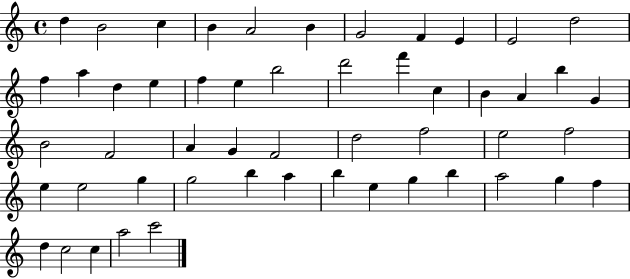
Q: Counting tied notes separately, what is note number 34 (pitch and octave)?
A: F5